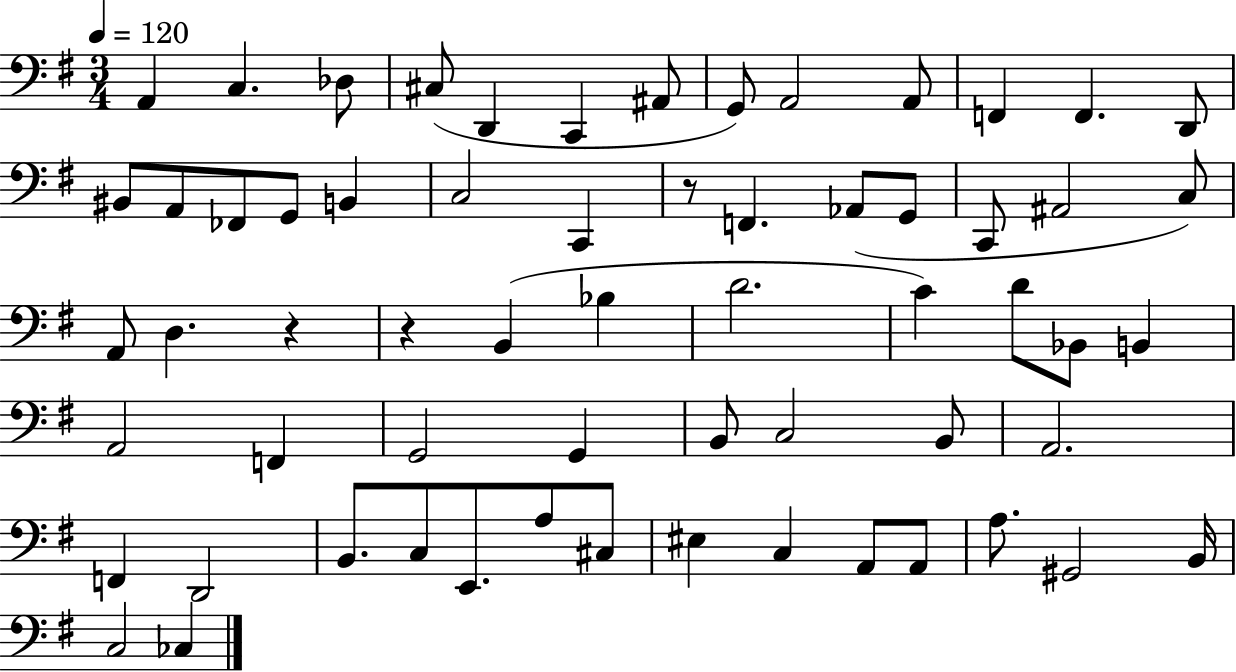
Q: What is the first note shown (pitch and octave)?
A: A2